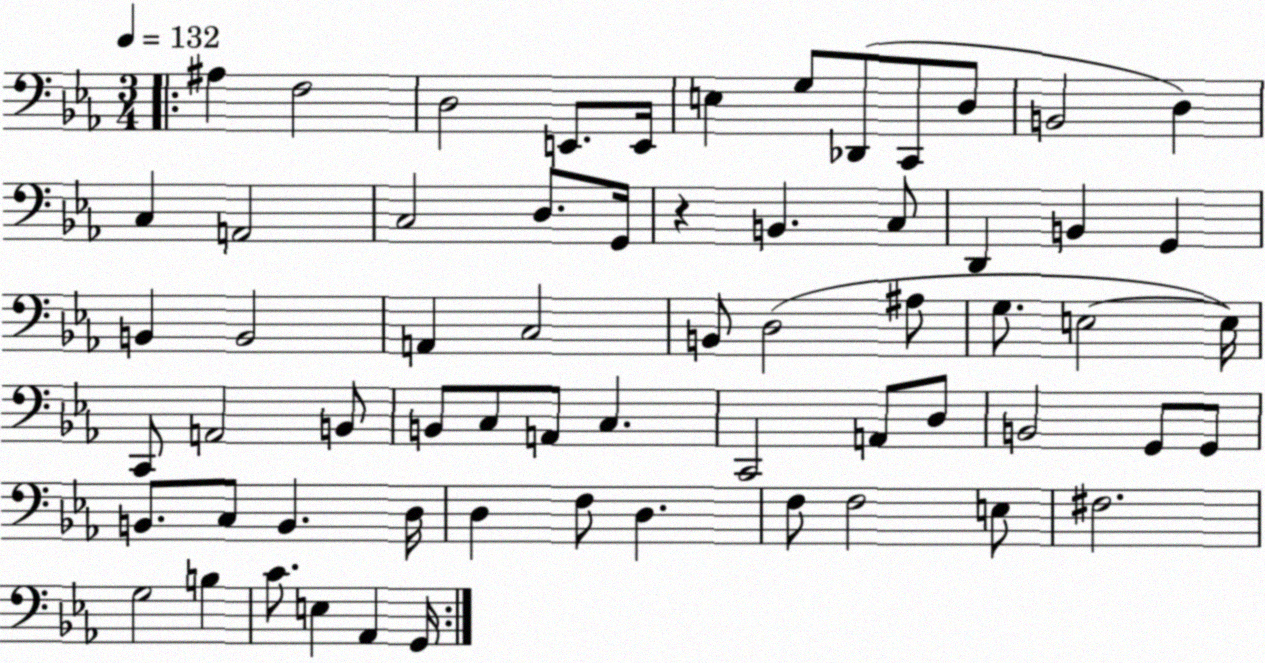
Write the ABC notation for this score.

X:1
T:
M:3/4
L:1/8
Q:1/4=132
K:Eb clef=bass
|: ^A,2 F,4 | D,4 =E,,3/2 =E,,/2 | =E,2 G, (_D,, C,, =D, | =B,,4 D,2) |
C,2 =A,,4 | C,4 D,3/2 G,,/2 | z2 =B,,3 C, | D,,2 =B,,2 G,,2 |
=B,,2 =B,,4 | =A,,2 C,4 | =B,, (D,4 ^A, | G,3/2 =E,4- =E,/2) |
C,, =A,,4 =B,, | =B,, C, =A,, C,3 | C,,4 =A,, D, | =B,,4 G,, G,, |
=B,,3/2 C, =B,,3 D,/2 | D,2 F, D,3 | F, F,4 =E, | ^F,6 |
G,4 =B,2 | C3/2 =E,2 A,,2 G,,/2 :|